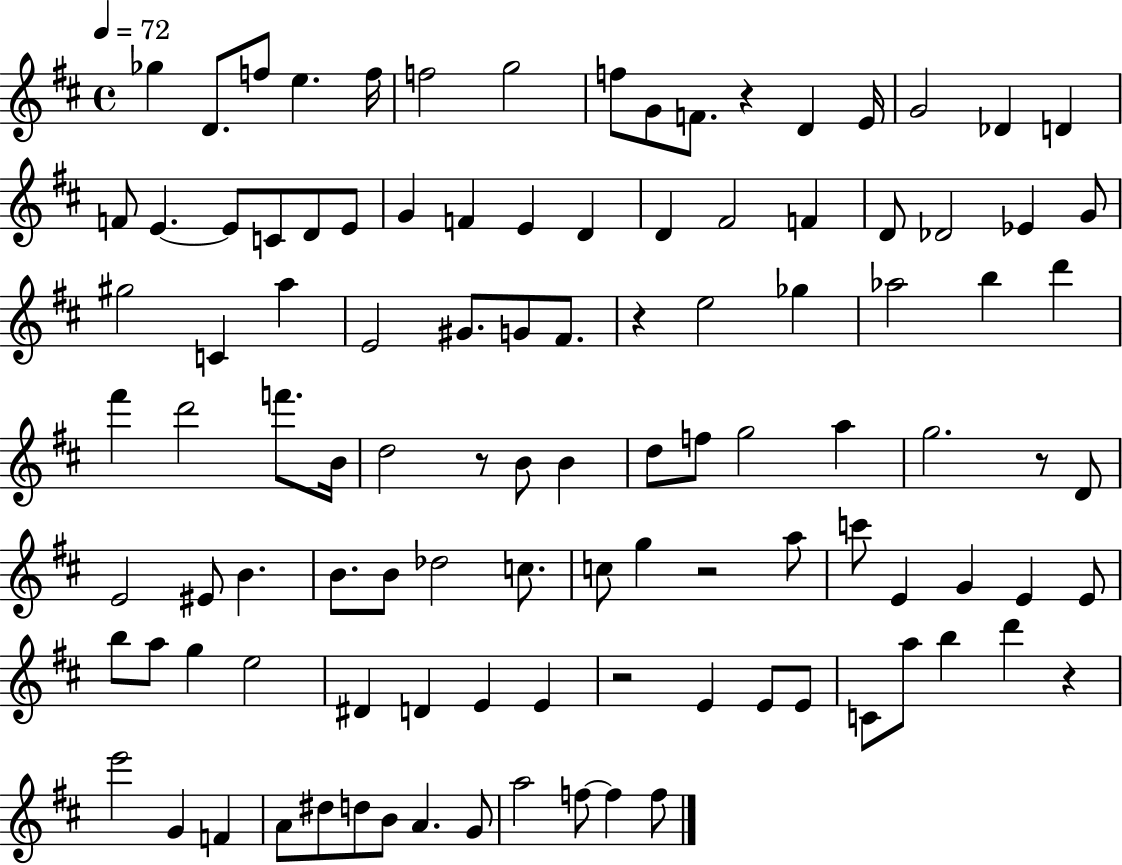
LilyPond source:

{
  \clef treble
  \time 4/4
  \defaultTimeSignature
  \key d \major
  \tempo 4 = 72
  ges''4 d'8. f''8 e''4. f''16 | f''2 g''2 | f''8 g'8 f'8. r4 d'4 e'16 | g'2 des'4 d'4 | \break f'8 e'4.~ e'8 c'8 d'8 e'8 | g'4 f'4 e'4 d'4 | d'4 fis'2 f'4 | d'8 des'2 ees'4 g'8 | \break gis''2 c'4 a''4 | e'2 gis'8. g'8 fis'8. | r4 e''2 ges''4 | aes''2 b''4 d'''4 | \break fis'''4 d'''2 f'''8. b'16 | d''2 r8 b'8 b'4 | d''8 f''8 g''2 a''4 | g''2. r8 d'8 | \break e'2 eis'8 b'4. | b'8. b'8 des''2 c''8. | c''8 g''4 r2 a''8 | c'''8 e'4 g'4 e'4 e'8 | \break b''8 a''8 g''4 e''2 | dis'4 d'4 e'4 e'4 | r2 e'4 e'8 e'8 | c'8 a''8 b''4 d'''4 r4 | \break e'''2 g'4 f'4 | a'8 dis''8 d''8 b'8 a'4. g'8 | a''2 f''8~ f''4 f''8 | \bar "|."
}